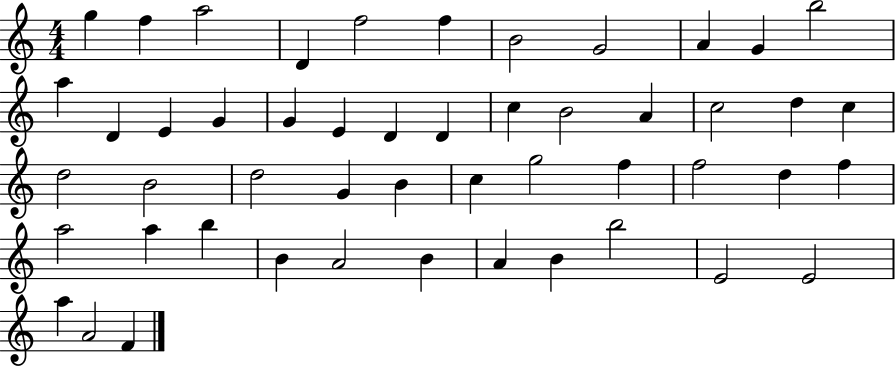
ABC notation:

X:1
T:
M:4/4
L:1/8
K:C
g2 f2 a4 | D2 f4 f2 | B4 G4 | A2 G2 b4 |
a2 D2 E2 G2 | G2 E2 D2 D2 | c2 B4 A2 | c4 d2 c2 |
d4 B4 | d4 G2 B2 | c2 g4 f2 | f4 d2 f2 |
a4 a2 b2 | B2 A4 B2 | A2 B2 b4 | E4 E4 |
a2 A4 F2 |]